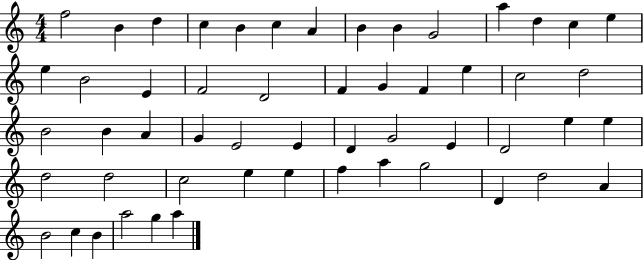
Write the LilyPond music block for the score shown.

{
  \clef treble
  \numericTimeSignature
  \time 4/4
  \key c \major
  f''2 b'4 d''4 | c''4 b'4 c''4 a'4 | b'4 b'4 g'2 | a''4 d''4 c''4 e''4 | \break e''4 b'2 e'4 | f'2 d'2 | f'4 g'4 f'4 e''4 | c''2 d''2 | \break b'2 b'4 a'4 | g'4 e'2 e'4 | d'4 g'2 e'4 | d'2 e''4 e''4 | \break d''2 d''2 | c''2 e''4 e''4 | f''4 a''4 g''2 | d'4 d''2 a'4 | \break b'2 c''4 b'4 | a''2 g''4 a''4 | \bar "|."
}